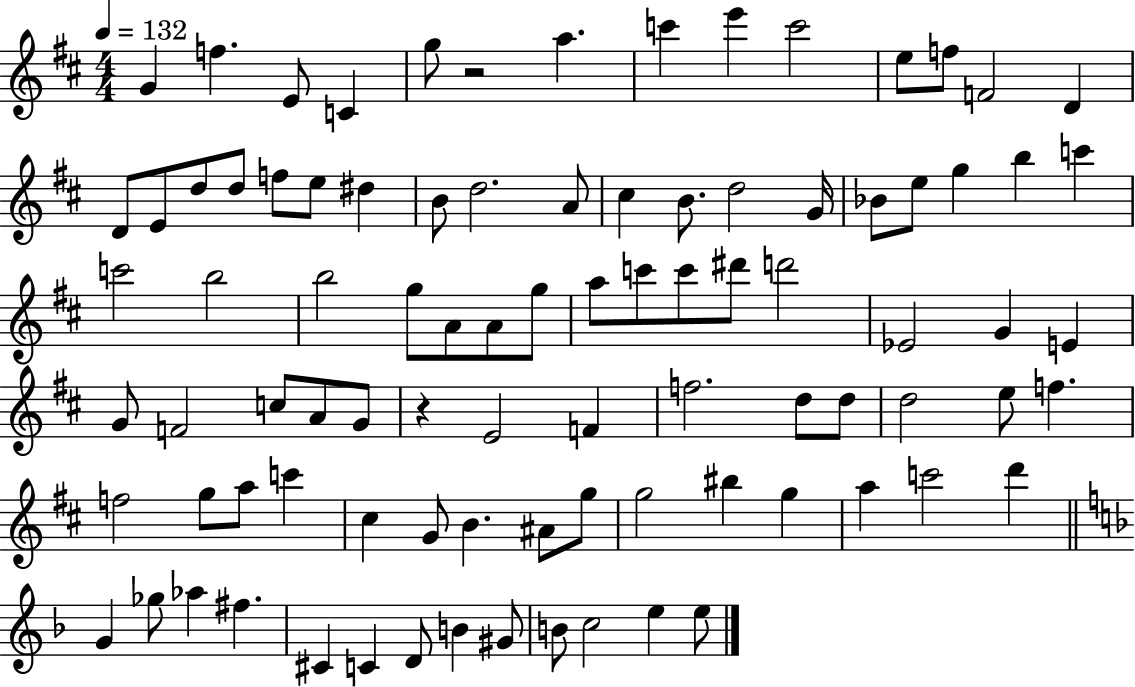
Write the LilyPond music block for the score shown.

{
  \clef treble
  \numericTimeSignature
  \time 4/4
  \key d \major
  \tempo 4 = 132
  g'4 f''4. e'8 c'4 | g''8 r2 a''4. | c'''4 e'''4 c'''2 | e''8 f''8 f'2 d'4 | \break d'8 e'8 d''8 d''8 f''8 e''8 dis''4 | b'8 d''2. a'8 | cis''4 b'8. d''2 g'16 | bes'8 e''8 g''4 b''4 c'''4 | \break c'''2 b''2 | b''2 g''8 a'8 a'8 g''8 | a''8 c'''8 c'''8 dis'''8 d'''2 | ees'2 g'4 e'4 | \break g'8 f'2 c''8 a'8 g'8 | r4 e'2 f'4 | f''2. d''8 d''8 | d''2 e''8 f''4. | \break f''2 g''8 a''8 c'''4 | cis''4 g'8 b'4. ais'8 g''8 | g''2 bis''4 g''4 | a''4 c'''2 d'''4 | \break \bar "||" \break \key f \major g'4 ges''8 aes''4 fis''4. | cis'4 c'4 d'8 b'4 gis'8 | b'8 c''2 e''4 e''8 | \bar "|."
}